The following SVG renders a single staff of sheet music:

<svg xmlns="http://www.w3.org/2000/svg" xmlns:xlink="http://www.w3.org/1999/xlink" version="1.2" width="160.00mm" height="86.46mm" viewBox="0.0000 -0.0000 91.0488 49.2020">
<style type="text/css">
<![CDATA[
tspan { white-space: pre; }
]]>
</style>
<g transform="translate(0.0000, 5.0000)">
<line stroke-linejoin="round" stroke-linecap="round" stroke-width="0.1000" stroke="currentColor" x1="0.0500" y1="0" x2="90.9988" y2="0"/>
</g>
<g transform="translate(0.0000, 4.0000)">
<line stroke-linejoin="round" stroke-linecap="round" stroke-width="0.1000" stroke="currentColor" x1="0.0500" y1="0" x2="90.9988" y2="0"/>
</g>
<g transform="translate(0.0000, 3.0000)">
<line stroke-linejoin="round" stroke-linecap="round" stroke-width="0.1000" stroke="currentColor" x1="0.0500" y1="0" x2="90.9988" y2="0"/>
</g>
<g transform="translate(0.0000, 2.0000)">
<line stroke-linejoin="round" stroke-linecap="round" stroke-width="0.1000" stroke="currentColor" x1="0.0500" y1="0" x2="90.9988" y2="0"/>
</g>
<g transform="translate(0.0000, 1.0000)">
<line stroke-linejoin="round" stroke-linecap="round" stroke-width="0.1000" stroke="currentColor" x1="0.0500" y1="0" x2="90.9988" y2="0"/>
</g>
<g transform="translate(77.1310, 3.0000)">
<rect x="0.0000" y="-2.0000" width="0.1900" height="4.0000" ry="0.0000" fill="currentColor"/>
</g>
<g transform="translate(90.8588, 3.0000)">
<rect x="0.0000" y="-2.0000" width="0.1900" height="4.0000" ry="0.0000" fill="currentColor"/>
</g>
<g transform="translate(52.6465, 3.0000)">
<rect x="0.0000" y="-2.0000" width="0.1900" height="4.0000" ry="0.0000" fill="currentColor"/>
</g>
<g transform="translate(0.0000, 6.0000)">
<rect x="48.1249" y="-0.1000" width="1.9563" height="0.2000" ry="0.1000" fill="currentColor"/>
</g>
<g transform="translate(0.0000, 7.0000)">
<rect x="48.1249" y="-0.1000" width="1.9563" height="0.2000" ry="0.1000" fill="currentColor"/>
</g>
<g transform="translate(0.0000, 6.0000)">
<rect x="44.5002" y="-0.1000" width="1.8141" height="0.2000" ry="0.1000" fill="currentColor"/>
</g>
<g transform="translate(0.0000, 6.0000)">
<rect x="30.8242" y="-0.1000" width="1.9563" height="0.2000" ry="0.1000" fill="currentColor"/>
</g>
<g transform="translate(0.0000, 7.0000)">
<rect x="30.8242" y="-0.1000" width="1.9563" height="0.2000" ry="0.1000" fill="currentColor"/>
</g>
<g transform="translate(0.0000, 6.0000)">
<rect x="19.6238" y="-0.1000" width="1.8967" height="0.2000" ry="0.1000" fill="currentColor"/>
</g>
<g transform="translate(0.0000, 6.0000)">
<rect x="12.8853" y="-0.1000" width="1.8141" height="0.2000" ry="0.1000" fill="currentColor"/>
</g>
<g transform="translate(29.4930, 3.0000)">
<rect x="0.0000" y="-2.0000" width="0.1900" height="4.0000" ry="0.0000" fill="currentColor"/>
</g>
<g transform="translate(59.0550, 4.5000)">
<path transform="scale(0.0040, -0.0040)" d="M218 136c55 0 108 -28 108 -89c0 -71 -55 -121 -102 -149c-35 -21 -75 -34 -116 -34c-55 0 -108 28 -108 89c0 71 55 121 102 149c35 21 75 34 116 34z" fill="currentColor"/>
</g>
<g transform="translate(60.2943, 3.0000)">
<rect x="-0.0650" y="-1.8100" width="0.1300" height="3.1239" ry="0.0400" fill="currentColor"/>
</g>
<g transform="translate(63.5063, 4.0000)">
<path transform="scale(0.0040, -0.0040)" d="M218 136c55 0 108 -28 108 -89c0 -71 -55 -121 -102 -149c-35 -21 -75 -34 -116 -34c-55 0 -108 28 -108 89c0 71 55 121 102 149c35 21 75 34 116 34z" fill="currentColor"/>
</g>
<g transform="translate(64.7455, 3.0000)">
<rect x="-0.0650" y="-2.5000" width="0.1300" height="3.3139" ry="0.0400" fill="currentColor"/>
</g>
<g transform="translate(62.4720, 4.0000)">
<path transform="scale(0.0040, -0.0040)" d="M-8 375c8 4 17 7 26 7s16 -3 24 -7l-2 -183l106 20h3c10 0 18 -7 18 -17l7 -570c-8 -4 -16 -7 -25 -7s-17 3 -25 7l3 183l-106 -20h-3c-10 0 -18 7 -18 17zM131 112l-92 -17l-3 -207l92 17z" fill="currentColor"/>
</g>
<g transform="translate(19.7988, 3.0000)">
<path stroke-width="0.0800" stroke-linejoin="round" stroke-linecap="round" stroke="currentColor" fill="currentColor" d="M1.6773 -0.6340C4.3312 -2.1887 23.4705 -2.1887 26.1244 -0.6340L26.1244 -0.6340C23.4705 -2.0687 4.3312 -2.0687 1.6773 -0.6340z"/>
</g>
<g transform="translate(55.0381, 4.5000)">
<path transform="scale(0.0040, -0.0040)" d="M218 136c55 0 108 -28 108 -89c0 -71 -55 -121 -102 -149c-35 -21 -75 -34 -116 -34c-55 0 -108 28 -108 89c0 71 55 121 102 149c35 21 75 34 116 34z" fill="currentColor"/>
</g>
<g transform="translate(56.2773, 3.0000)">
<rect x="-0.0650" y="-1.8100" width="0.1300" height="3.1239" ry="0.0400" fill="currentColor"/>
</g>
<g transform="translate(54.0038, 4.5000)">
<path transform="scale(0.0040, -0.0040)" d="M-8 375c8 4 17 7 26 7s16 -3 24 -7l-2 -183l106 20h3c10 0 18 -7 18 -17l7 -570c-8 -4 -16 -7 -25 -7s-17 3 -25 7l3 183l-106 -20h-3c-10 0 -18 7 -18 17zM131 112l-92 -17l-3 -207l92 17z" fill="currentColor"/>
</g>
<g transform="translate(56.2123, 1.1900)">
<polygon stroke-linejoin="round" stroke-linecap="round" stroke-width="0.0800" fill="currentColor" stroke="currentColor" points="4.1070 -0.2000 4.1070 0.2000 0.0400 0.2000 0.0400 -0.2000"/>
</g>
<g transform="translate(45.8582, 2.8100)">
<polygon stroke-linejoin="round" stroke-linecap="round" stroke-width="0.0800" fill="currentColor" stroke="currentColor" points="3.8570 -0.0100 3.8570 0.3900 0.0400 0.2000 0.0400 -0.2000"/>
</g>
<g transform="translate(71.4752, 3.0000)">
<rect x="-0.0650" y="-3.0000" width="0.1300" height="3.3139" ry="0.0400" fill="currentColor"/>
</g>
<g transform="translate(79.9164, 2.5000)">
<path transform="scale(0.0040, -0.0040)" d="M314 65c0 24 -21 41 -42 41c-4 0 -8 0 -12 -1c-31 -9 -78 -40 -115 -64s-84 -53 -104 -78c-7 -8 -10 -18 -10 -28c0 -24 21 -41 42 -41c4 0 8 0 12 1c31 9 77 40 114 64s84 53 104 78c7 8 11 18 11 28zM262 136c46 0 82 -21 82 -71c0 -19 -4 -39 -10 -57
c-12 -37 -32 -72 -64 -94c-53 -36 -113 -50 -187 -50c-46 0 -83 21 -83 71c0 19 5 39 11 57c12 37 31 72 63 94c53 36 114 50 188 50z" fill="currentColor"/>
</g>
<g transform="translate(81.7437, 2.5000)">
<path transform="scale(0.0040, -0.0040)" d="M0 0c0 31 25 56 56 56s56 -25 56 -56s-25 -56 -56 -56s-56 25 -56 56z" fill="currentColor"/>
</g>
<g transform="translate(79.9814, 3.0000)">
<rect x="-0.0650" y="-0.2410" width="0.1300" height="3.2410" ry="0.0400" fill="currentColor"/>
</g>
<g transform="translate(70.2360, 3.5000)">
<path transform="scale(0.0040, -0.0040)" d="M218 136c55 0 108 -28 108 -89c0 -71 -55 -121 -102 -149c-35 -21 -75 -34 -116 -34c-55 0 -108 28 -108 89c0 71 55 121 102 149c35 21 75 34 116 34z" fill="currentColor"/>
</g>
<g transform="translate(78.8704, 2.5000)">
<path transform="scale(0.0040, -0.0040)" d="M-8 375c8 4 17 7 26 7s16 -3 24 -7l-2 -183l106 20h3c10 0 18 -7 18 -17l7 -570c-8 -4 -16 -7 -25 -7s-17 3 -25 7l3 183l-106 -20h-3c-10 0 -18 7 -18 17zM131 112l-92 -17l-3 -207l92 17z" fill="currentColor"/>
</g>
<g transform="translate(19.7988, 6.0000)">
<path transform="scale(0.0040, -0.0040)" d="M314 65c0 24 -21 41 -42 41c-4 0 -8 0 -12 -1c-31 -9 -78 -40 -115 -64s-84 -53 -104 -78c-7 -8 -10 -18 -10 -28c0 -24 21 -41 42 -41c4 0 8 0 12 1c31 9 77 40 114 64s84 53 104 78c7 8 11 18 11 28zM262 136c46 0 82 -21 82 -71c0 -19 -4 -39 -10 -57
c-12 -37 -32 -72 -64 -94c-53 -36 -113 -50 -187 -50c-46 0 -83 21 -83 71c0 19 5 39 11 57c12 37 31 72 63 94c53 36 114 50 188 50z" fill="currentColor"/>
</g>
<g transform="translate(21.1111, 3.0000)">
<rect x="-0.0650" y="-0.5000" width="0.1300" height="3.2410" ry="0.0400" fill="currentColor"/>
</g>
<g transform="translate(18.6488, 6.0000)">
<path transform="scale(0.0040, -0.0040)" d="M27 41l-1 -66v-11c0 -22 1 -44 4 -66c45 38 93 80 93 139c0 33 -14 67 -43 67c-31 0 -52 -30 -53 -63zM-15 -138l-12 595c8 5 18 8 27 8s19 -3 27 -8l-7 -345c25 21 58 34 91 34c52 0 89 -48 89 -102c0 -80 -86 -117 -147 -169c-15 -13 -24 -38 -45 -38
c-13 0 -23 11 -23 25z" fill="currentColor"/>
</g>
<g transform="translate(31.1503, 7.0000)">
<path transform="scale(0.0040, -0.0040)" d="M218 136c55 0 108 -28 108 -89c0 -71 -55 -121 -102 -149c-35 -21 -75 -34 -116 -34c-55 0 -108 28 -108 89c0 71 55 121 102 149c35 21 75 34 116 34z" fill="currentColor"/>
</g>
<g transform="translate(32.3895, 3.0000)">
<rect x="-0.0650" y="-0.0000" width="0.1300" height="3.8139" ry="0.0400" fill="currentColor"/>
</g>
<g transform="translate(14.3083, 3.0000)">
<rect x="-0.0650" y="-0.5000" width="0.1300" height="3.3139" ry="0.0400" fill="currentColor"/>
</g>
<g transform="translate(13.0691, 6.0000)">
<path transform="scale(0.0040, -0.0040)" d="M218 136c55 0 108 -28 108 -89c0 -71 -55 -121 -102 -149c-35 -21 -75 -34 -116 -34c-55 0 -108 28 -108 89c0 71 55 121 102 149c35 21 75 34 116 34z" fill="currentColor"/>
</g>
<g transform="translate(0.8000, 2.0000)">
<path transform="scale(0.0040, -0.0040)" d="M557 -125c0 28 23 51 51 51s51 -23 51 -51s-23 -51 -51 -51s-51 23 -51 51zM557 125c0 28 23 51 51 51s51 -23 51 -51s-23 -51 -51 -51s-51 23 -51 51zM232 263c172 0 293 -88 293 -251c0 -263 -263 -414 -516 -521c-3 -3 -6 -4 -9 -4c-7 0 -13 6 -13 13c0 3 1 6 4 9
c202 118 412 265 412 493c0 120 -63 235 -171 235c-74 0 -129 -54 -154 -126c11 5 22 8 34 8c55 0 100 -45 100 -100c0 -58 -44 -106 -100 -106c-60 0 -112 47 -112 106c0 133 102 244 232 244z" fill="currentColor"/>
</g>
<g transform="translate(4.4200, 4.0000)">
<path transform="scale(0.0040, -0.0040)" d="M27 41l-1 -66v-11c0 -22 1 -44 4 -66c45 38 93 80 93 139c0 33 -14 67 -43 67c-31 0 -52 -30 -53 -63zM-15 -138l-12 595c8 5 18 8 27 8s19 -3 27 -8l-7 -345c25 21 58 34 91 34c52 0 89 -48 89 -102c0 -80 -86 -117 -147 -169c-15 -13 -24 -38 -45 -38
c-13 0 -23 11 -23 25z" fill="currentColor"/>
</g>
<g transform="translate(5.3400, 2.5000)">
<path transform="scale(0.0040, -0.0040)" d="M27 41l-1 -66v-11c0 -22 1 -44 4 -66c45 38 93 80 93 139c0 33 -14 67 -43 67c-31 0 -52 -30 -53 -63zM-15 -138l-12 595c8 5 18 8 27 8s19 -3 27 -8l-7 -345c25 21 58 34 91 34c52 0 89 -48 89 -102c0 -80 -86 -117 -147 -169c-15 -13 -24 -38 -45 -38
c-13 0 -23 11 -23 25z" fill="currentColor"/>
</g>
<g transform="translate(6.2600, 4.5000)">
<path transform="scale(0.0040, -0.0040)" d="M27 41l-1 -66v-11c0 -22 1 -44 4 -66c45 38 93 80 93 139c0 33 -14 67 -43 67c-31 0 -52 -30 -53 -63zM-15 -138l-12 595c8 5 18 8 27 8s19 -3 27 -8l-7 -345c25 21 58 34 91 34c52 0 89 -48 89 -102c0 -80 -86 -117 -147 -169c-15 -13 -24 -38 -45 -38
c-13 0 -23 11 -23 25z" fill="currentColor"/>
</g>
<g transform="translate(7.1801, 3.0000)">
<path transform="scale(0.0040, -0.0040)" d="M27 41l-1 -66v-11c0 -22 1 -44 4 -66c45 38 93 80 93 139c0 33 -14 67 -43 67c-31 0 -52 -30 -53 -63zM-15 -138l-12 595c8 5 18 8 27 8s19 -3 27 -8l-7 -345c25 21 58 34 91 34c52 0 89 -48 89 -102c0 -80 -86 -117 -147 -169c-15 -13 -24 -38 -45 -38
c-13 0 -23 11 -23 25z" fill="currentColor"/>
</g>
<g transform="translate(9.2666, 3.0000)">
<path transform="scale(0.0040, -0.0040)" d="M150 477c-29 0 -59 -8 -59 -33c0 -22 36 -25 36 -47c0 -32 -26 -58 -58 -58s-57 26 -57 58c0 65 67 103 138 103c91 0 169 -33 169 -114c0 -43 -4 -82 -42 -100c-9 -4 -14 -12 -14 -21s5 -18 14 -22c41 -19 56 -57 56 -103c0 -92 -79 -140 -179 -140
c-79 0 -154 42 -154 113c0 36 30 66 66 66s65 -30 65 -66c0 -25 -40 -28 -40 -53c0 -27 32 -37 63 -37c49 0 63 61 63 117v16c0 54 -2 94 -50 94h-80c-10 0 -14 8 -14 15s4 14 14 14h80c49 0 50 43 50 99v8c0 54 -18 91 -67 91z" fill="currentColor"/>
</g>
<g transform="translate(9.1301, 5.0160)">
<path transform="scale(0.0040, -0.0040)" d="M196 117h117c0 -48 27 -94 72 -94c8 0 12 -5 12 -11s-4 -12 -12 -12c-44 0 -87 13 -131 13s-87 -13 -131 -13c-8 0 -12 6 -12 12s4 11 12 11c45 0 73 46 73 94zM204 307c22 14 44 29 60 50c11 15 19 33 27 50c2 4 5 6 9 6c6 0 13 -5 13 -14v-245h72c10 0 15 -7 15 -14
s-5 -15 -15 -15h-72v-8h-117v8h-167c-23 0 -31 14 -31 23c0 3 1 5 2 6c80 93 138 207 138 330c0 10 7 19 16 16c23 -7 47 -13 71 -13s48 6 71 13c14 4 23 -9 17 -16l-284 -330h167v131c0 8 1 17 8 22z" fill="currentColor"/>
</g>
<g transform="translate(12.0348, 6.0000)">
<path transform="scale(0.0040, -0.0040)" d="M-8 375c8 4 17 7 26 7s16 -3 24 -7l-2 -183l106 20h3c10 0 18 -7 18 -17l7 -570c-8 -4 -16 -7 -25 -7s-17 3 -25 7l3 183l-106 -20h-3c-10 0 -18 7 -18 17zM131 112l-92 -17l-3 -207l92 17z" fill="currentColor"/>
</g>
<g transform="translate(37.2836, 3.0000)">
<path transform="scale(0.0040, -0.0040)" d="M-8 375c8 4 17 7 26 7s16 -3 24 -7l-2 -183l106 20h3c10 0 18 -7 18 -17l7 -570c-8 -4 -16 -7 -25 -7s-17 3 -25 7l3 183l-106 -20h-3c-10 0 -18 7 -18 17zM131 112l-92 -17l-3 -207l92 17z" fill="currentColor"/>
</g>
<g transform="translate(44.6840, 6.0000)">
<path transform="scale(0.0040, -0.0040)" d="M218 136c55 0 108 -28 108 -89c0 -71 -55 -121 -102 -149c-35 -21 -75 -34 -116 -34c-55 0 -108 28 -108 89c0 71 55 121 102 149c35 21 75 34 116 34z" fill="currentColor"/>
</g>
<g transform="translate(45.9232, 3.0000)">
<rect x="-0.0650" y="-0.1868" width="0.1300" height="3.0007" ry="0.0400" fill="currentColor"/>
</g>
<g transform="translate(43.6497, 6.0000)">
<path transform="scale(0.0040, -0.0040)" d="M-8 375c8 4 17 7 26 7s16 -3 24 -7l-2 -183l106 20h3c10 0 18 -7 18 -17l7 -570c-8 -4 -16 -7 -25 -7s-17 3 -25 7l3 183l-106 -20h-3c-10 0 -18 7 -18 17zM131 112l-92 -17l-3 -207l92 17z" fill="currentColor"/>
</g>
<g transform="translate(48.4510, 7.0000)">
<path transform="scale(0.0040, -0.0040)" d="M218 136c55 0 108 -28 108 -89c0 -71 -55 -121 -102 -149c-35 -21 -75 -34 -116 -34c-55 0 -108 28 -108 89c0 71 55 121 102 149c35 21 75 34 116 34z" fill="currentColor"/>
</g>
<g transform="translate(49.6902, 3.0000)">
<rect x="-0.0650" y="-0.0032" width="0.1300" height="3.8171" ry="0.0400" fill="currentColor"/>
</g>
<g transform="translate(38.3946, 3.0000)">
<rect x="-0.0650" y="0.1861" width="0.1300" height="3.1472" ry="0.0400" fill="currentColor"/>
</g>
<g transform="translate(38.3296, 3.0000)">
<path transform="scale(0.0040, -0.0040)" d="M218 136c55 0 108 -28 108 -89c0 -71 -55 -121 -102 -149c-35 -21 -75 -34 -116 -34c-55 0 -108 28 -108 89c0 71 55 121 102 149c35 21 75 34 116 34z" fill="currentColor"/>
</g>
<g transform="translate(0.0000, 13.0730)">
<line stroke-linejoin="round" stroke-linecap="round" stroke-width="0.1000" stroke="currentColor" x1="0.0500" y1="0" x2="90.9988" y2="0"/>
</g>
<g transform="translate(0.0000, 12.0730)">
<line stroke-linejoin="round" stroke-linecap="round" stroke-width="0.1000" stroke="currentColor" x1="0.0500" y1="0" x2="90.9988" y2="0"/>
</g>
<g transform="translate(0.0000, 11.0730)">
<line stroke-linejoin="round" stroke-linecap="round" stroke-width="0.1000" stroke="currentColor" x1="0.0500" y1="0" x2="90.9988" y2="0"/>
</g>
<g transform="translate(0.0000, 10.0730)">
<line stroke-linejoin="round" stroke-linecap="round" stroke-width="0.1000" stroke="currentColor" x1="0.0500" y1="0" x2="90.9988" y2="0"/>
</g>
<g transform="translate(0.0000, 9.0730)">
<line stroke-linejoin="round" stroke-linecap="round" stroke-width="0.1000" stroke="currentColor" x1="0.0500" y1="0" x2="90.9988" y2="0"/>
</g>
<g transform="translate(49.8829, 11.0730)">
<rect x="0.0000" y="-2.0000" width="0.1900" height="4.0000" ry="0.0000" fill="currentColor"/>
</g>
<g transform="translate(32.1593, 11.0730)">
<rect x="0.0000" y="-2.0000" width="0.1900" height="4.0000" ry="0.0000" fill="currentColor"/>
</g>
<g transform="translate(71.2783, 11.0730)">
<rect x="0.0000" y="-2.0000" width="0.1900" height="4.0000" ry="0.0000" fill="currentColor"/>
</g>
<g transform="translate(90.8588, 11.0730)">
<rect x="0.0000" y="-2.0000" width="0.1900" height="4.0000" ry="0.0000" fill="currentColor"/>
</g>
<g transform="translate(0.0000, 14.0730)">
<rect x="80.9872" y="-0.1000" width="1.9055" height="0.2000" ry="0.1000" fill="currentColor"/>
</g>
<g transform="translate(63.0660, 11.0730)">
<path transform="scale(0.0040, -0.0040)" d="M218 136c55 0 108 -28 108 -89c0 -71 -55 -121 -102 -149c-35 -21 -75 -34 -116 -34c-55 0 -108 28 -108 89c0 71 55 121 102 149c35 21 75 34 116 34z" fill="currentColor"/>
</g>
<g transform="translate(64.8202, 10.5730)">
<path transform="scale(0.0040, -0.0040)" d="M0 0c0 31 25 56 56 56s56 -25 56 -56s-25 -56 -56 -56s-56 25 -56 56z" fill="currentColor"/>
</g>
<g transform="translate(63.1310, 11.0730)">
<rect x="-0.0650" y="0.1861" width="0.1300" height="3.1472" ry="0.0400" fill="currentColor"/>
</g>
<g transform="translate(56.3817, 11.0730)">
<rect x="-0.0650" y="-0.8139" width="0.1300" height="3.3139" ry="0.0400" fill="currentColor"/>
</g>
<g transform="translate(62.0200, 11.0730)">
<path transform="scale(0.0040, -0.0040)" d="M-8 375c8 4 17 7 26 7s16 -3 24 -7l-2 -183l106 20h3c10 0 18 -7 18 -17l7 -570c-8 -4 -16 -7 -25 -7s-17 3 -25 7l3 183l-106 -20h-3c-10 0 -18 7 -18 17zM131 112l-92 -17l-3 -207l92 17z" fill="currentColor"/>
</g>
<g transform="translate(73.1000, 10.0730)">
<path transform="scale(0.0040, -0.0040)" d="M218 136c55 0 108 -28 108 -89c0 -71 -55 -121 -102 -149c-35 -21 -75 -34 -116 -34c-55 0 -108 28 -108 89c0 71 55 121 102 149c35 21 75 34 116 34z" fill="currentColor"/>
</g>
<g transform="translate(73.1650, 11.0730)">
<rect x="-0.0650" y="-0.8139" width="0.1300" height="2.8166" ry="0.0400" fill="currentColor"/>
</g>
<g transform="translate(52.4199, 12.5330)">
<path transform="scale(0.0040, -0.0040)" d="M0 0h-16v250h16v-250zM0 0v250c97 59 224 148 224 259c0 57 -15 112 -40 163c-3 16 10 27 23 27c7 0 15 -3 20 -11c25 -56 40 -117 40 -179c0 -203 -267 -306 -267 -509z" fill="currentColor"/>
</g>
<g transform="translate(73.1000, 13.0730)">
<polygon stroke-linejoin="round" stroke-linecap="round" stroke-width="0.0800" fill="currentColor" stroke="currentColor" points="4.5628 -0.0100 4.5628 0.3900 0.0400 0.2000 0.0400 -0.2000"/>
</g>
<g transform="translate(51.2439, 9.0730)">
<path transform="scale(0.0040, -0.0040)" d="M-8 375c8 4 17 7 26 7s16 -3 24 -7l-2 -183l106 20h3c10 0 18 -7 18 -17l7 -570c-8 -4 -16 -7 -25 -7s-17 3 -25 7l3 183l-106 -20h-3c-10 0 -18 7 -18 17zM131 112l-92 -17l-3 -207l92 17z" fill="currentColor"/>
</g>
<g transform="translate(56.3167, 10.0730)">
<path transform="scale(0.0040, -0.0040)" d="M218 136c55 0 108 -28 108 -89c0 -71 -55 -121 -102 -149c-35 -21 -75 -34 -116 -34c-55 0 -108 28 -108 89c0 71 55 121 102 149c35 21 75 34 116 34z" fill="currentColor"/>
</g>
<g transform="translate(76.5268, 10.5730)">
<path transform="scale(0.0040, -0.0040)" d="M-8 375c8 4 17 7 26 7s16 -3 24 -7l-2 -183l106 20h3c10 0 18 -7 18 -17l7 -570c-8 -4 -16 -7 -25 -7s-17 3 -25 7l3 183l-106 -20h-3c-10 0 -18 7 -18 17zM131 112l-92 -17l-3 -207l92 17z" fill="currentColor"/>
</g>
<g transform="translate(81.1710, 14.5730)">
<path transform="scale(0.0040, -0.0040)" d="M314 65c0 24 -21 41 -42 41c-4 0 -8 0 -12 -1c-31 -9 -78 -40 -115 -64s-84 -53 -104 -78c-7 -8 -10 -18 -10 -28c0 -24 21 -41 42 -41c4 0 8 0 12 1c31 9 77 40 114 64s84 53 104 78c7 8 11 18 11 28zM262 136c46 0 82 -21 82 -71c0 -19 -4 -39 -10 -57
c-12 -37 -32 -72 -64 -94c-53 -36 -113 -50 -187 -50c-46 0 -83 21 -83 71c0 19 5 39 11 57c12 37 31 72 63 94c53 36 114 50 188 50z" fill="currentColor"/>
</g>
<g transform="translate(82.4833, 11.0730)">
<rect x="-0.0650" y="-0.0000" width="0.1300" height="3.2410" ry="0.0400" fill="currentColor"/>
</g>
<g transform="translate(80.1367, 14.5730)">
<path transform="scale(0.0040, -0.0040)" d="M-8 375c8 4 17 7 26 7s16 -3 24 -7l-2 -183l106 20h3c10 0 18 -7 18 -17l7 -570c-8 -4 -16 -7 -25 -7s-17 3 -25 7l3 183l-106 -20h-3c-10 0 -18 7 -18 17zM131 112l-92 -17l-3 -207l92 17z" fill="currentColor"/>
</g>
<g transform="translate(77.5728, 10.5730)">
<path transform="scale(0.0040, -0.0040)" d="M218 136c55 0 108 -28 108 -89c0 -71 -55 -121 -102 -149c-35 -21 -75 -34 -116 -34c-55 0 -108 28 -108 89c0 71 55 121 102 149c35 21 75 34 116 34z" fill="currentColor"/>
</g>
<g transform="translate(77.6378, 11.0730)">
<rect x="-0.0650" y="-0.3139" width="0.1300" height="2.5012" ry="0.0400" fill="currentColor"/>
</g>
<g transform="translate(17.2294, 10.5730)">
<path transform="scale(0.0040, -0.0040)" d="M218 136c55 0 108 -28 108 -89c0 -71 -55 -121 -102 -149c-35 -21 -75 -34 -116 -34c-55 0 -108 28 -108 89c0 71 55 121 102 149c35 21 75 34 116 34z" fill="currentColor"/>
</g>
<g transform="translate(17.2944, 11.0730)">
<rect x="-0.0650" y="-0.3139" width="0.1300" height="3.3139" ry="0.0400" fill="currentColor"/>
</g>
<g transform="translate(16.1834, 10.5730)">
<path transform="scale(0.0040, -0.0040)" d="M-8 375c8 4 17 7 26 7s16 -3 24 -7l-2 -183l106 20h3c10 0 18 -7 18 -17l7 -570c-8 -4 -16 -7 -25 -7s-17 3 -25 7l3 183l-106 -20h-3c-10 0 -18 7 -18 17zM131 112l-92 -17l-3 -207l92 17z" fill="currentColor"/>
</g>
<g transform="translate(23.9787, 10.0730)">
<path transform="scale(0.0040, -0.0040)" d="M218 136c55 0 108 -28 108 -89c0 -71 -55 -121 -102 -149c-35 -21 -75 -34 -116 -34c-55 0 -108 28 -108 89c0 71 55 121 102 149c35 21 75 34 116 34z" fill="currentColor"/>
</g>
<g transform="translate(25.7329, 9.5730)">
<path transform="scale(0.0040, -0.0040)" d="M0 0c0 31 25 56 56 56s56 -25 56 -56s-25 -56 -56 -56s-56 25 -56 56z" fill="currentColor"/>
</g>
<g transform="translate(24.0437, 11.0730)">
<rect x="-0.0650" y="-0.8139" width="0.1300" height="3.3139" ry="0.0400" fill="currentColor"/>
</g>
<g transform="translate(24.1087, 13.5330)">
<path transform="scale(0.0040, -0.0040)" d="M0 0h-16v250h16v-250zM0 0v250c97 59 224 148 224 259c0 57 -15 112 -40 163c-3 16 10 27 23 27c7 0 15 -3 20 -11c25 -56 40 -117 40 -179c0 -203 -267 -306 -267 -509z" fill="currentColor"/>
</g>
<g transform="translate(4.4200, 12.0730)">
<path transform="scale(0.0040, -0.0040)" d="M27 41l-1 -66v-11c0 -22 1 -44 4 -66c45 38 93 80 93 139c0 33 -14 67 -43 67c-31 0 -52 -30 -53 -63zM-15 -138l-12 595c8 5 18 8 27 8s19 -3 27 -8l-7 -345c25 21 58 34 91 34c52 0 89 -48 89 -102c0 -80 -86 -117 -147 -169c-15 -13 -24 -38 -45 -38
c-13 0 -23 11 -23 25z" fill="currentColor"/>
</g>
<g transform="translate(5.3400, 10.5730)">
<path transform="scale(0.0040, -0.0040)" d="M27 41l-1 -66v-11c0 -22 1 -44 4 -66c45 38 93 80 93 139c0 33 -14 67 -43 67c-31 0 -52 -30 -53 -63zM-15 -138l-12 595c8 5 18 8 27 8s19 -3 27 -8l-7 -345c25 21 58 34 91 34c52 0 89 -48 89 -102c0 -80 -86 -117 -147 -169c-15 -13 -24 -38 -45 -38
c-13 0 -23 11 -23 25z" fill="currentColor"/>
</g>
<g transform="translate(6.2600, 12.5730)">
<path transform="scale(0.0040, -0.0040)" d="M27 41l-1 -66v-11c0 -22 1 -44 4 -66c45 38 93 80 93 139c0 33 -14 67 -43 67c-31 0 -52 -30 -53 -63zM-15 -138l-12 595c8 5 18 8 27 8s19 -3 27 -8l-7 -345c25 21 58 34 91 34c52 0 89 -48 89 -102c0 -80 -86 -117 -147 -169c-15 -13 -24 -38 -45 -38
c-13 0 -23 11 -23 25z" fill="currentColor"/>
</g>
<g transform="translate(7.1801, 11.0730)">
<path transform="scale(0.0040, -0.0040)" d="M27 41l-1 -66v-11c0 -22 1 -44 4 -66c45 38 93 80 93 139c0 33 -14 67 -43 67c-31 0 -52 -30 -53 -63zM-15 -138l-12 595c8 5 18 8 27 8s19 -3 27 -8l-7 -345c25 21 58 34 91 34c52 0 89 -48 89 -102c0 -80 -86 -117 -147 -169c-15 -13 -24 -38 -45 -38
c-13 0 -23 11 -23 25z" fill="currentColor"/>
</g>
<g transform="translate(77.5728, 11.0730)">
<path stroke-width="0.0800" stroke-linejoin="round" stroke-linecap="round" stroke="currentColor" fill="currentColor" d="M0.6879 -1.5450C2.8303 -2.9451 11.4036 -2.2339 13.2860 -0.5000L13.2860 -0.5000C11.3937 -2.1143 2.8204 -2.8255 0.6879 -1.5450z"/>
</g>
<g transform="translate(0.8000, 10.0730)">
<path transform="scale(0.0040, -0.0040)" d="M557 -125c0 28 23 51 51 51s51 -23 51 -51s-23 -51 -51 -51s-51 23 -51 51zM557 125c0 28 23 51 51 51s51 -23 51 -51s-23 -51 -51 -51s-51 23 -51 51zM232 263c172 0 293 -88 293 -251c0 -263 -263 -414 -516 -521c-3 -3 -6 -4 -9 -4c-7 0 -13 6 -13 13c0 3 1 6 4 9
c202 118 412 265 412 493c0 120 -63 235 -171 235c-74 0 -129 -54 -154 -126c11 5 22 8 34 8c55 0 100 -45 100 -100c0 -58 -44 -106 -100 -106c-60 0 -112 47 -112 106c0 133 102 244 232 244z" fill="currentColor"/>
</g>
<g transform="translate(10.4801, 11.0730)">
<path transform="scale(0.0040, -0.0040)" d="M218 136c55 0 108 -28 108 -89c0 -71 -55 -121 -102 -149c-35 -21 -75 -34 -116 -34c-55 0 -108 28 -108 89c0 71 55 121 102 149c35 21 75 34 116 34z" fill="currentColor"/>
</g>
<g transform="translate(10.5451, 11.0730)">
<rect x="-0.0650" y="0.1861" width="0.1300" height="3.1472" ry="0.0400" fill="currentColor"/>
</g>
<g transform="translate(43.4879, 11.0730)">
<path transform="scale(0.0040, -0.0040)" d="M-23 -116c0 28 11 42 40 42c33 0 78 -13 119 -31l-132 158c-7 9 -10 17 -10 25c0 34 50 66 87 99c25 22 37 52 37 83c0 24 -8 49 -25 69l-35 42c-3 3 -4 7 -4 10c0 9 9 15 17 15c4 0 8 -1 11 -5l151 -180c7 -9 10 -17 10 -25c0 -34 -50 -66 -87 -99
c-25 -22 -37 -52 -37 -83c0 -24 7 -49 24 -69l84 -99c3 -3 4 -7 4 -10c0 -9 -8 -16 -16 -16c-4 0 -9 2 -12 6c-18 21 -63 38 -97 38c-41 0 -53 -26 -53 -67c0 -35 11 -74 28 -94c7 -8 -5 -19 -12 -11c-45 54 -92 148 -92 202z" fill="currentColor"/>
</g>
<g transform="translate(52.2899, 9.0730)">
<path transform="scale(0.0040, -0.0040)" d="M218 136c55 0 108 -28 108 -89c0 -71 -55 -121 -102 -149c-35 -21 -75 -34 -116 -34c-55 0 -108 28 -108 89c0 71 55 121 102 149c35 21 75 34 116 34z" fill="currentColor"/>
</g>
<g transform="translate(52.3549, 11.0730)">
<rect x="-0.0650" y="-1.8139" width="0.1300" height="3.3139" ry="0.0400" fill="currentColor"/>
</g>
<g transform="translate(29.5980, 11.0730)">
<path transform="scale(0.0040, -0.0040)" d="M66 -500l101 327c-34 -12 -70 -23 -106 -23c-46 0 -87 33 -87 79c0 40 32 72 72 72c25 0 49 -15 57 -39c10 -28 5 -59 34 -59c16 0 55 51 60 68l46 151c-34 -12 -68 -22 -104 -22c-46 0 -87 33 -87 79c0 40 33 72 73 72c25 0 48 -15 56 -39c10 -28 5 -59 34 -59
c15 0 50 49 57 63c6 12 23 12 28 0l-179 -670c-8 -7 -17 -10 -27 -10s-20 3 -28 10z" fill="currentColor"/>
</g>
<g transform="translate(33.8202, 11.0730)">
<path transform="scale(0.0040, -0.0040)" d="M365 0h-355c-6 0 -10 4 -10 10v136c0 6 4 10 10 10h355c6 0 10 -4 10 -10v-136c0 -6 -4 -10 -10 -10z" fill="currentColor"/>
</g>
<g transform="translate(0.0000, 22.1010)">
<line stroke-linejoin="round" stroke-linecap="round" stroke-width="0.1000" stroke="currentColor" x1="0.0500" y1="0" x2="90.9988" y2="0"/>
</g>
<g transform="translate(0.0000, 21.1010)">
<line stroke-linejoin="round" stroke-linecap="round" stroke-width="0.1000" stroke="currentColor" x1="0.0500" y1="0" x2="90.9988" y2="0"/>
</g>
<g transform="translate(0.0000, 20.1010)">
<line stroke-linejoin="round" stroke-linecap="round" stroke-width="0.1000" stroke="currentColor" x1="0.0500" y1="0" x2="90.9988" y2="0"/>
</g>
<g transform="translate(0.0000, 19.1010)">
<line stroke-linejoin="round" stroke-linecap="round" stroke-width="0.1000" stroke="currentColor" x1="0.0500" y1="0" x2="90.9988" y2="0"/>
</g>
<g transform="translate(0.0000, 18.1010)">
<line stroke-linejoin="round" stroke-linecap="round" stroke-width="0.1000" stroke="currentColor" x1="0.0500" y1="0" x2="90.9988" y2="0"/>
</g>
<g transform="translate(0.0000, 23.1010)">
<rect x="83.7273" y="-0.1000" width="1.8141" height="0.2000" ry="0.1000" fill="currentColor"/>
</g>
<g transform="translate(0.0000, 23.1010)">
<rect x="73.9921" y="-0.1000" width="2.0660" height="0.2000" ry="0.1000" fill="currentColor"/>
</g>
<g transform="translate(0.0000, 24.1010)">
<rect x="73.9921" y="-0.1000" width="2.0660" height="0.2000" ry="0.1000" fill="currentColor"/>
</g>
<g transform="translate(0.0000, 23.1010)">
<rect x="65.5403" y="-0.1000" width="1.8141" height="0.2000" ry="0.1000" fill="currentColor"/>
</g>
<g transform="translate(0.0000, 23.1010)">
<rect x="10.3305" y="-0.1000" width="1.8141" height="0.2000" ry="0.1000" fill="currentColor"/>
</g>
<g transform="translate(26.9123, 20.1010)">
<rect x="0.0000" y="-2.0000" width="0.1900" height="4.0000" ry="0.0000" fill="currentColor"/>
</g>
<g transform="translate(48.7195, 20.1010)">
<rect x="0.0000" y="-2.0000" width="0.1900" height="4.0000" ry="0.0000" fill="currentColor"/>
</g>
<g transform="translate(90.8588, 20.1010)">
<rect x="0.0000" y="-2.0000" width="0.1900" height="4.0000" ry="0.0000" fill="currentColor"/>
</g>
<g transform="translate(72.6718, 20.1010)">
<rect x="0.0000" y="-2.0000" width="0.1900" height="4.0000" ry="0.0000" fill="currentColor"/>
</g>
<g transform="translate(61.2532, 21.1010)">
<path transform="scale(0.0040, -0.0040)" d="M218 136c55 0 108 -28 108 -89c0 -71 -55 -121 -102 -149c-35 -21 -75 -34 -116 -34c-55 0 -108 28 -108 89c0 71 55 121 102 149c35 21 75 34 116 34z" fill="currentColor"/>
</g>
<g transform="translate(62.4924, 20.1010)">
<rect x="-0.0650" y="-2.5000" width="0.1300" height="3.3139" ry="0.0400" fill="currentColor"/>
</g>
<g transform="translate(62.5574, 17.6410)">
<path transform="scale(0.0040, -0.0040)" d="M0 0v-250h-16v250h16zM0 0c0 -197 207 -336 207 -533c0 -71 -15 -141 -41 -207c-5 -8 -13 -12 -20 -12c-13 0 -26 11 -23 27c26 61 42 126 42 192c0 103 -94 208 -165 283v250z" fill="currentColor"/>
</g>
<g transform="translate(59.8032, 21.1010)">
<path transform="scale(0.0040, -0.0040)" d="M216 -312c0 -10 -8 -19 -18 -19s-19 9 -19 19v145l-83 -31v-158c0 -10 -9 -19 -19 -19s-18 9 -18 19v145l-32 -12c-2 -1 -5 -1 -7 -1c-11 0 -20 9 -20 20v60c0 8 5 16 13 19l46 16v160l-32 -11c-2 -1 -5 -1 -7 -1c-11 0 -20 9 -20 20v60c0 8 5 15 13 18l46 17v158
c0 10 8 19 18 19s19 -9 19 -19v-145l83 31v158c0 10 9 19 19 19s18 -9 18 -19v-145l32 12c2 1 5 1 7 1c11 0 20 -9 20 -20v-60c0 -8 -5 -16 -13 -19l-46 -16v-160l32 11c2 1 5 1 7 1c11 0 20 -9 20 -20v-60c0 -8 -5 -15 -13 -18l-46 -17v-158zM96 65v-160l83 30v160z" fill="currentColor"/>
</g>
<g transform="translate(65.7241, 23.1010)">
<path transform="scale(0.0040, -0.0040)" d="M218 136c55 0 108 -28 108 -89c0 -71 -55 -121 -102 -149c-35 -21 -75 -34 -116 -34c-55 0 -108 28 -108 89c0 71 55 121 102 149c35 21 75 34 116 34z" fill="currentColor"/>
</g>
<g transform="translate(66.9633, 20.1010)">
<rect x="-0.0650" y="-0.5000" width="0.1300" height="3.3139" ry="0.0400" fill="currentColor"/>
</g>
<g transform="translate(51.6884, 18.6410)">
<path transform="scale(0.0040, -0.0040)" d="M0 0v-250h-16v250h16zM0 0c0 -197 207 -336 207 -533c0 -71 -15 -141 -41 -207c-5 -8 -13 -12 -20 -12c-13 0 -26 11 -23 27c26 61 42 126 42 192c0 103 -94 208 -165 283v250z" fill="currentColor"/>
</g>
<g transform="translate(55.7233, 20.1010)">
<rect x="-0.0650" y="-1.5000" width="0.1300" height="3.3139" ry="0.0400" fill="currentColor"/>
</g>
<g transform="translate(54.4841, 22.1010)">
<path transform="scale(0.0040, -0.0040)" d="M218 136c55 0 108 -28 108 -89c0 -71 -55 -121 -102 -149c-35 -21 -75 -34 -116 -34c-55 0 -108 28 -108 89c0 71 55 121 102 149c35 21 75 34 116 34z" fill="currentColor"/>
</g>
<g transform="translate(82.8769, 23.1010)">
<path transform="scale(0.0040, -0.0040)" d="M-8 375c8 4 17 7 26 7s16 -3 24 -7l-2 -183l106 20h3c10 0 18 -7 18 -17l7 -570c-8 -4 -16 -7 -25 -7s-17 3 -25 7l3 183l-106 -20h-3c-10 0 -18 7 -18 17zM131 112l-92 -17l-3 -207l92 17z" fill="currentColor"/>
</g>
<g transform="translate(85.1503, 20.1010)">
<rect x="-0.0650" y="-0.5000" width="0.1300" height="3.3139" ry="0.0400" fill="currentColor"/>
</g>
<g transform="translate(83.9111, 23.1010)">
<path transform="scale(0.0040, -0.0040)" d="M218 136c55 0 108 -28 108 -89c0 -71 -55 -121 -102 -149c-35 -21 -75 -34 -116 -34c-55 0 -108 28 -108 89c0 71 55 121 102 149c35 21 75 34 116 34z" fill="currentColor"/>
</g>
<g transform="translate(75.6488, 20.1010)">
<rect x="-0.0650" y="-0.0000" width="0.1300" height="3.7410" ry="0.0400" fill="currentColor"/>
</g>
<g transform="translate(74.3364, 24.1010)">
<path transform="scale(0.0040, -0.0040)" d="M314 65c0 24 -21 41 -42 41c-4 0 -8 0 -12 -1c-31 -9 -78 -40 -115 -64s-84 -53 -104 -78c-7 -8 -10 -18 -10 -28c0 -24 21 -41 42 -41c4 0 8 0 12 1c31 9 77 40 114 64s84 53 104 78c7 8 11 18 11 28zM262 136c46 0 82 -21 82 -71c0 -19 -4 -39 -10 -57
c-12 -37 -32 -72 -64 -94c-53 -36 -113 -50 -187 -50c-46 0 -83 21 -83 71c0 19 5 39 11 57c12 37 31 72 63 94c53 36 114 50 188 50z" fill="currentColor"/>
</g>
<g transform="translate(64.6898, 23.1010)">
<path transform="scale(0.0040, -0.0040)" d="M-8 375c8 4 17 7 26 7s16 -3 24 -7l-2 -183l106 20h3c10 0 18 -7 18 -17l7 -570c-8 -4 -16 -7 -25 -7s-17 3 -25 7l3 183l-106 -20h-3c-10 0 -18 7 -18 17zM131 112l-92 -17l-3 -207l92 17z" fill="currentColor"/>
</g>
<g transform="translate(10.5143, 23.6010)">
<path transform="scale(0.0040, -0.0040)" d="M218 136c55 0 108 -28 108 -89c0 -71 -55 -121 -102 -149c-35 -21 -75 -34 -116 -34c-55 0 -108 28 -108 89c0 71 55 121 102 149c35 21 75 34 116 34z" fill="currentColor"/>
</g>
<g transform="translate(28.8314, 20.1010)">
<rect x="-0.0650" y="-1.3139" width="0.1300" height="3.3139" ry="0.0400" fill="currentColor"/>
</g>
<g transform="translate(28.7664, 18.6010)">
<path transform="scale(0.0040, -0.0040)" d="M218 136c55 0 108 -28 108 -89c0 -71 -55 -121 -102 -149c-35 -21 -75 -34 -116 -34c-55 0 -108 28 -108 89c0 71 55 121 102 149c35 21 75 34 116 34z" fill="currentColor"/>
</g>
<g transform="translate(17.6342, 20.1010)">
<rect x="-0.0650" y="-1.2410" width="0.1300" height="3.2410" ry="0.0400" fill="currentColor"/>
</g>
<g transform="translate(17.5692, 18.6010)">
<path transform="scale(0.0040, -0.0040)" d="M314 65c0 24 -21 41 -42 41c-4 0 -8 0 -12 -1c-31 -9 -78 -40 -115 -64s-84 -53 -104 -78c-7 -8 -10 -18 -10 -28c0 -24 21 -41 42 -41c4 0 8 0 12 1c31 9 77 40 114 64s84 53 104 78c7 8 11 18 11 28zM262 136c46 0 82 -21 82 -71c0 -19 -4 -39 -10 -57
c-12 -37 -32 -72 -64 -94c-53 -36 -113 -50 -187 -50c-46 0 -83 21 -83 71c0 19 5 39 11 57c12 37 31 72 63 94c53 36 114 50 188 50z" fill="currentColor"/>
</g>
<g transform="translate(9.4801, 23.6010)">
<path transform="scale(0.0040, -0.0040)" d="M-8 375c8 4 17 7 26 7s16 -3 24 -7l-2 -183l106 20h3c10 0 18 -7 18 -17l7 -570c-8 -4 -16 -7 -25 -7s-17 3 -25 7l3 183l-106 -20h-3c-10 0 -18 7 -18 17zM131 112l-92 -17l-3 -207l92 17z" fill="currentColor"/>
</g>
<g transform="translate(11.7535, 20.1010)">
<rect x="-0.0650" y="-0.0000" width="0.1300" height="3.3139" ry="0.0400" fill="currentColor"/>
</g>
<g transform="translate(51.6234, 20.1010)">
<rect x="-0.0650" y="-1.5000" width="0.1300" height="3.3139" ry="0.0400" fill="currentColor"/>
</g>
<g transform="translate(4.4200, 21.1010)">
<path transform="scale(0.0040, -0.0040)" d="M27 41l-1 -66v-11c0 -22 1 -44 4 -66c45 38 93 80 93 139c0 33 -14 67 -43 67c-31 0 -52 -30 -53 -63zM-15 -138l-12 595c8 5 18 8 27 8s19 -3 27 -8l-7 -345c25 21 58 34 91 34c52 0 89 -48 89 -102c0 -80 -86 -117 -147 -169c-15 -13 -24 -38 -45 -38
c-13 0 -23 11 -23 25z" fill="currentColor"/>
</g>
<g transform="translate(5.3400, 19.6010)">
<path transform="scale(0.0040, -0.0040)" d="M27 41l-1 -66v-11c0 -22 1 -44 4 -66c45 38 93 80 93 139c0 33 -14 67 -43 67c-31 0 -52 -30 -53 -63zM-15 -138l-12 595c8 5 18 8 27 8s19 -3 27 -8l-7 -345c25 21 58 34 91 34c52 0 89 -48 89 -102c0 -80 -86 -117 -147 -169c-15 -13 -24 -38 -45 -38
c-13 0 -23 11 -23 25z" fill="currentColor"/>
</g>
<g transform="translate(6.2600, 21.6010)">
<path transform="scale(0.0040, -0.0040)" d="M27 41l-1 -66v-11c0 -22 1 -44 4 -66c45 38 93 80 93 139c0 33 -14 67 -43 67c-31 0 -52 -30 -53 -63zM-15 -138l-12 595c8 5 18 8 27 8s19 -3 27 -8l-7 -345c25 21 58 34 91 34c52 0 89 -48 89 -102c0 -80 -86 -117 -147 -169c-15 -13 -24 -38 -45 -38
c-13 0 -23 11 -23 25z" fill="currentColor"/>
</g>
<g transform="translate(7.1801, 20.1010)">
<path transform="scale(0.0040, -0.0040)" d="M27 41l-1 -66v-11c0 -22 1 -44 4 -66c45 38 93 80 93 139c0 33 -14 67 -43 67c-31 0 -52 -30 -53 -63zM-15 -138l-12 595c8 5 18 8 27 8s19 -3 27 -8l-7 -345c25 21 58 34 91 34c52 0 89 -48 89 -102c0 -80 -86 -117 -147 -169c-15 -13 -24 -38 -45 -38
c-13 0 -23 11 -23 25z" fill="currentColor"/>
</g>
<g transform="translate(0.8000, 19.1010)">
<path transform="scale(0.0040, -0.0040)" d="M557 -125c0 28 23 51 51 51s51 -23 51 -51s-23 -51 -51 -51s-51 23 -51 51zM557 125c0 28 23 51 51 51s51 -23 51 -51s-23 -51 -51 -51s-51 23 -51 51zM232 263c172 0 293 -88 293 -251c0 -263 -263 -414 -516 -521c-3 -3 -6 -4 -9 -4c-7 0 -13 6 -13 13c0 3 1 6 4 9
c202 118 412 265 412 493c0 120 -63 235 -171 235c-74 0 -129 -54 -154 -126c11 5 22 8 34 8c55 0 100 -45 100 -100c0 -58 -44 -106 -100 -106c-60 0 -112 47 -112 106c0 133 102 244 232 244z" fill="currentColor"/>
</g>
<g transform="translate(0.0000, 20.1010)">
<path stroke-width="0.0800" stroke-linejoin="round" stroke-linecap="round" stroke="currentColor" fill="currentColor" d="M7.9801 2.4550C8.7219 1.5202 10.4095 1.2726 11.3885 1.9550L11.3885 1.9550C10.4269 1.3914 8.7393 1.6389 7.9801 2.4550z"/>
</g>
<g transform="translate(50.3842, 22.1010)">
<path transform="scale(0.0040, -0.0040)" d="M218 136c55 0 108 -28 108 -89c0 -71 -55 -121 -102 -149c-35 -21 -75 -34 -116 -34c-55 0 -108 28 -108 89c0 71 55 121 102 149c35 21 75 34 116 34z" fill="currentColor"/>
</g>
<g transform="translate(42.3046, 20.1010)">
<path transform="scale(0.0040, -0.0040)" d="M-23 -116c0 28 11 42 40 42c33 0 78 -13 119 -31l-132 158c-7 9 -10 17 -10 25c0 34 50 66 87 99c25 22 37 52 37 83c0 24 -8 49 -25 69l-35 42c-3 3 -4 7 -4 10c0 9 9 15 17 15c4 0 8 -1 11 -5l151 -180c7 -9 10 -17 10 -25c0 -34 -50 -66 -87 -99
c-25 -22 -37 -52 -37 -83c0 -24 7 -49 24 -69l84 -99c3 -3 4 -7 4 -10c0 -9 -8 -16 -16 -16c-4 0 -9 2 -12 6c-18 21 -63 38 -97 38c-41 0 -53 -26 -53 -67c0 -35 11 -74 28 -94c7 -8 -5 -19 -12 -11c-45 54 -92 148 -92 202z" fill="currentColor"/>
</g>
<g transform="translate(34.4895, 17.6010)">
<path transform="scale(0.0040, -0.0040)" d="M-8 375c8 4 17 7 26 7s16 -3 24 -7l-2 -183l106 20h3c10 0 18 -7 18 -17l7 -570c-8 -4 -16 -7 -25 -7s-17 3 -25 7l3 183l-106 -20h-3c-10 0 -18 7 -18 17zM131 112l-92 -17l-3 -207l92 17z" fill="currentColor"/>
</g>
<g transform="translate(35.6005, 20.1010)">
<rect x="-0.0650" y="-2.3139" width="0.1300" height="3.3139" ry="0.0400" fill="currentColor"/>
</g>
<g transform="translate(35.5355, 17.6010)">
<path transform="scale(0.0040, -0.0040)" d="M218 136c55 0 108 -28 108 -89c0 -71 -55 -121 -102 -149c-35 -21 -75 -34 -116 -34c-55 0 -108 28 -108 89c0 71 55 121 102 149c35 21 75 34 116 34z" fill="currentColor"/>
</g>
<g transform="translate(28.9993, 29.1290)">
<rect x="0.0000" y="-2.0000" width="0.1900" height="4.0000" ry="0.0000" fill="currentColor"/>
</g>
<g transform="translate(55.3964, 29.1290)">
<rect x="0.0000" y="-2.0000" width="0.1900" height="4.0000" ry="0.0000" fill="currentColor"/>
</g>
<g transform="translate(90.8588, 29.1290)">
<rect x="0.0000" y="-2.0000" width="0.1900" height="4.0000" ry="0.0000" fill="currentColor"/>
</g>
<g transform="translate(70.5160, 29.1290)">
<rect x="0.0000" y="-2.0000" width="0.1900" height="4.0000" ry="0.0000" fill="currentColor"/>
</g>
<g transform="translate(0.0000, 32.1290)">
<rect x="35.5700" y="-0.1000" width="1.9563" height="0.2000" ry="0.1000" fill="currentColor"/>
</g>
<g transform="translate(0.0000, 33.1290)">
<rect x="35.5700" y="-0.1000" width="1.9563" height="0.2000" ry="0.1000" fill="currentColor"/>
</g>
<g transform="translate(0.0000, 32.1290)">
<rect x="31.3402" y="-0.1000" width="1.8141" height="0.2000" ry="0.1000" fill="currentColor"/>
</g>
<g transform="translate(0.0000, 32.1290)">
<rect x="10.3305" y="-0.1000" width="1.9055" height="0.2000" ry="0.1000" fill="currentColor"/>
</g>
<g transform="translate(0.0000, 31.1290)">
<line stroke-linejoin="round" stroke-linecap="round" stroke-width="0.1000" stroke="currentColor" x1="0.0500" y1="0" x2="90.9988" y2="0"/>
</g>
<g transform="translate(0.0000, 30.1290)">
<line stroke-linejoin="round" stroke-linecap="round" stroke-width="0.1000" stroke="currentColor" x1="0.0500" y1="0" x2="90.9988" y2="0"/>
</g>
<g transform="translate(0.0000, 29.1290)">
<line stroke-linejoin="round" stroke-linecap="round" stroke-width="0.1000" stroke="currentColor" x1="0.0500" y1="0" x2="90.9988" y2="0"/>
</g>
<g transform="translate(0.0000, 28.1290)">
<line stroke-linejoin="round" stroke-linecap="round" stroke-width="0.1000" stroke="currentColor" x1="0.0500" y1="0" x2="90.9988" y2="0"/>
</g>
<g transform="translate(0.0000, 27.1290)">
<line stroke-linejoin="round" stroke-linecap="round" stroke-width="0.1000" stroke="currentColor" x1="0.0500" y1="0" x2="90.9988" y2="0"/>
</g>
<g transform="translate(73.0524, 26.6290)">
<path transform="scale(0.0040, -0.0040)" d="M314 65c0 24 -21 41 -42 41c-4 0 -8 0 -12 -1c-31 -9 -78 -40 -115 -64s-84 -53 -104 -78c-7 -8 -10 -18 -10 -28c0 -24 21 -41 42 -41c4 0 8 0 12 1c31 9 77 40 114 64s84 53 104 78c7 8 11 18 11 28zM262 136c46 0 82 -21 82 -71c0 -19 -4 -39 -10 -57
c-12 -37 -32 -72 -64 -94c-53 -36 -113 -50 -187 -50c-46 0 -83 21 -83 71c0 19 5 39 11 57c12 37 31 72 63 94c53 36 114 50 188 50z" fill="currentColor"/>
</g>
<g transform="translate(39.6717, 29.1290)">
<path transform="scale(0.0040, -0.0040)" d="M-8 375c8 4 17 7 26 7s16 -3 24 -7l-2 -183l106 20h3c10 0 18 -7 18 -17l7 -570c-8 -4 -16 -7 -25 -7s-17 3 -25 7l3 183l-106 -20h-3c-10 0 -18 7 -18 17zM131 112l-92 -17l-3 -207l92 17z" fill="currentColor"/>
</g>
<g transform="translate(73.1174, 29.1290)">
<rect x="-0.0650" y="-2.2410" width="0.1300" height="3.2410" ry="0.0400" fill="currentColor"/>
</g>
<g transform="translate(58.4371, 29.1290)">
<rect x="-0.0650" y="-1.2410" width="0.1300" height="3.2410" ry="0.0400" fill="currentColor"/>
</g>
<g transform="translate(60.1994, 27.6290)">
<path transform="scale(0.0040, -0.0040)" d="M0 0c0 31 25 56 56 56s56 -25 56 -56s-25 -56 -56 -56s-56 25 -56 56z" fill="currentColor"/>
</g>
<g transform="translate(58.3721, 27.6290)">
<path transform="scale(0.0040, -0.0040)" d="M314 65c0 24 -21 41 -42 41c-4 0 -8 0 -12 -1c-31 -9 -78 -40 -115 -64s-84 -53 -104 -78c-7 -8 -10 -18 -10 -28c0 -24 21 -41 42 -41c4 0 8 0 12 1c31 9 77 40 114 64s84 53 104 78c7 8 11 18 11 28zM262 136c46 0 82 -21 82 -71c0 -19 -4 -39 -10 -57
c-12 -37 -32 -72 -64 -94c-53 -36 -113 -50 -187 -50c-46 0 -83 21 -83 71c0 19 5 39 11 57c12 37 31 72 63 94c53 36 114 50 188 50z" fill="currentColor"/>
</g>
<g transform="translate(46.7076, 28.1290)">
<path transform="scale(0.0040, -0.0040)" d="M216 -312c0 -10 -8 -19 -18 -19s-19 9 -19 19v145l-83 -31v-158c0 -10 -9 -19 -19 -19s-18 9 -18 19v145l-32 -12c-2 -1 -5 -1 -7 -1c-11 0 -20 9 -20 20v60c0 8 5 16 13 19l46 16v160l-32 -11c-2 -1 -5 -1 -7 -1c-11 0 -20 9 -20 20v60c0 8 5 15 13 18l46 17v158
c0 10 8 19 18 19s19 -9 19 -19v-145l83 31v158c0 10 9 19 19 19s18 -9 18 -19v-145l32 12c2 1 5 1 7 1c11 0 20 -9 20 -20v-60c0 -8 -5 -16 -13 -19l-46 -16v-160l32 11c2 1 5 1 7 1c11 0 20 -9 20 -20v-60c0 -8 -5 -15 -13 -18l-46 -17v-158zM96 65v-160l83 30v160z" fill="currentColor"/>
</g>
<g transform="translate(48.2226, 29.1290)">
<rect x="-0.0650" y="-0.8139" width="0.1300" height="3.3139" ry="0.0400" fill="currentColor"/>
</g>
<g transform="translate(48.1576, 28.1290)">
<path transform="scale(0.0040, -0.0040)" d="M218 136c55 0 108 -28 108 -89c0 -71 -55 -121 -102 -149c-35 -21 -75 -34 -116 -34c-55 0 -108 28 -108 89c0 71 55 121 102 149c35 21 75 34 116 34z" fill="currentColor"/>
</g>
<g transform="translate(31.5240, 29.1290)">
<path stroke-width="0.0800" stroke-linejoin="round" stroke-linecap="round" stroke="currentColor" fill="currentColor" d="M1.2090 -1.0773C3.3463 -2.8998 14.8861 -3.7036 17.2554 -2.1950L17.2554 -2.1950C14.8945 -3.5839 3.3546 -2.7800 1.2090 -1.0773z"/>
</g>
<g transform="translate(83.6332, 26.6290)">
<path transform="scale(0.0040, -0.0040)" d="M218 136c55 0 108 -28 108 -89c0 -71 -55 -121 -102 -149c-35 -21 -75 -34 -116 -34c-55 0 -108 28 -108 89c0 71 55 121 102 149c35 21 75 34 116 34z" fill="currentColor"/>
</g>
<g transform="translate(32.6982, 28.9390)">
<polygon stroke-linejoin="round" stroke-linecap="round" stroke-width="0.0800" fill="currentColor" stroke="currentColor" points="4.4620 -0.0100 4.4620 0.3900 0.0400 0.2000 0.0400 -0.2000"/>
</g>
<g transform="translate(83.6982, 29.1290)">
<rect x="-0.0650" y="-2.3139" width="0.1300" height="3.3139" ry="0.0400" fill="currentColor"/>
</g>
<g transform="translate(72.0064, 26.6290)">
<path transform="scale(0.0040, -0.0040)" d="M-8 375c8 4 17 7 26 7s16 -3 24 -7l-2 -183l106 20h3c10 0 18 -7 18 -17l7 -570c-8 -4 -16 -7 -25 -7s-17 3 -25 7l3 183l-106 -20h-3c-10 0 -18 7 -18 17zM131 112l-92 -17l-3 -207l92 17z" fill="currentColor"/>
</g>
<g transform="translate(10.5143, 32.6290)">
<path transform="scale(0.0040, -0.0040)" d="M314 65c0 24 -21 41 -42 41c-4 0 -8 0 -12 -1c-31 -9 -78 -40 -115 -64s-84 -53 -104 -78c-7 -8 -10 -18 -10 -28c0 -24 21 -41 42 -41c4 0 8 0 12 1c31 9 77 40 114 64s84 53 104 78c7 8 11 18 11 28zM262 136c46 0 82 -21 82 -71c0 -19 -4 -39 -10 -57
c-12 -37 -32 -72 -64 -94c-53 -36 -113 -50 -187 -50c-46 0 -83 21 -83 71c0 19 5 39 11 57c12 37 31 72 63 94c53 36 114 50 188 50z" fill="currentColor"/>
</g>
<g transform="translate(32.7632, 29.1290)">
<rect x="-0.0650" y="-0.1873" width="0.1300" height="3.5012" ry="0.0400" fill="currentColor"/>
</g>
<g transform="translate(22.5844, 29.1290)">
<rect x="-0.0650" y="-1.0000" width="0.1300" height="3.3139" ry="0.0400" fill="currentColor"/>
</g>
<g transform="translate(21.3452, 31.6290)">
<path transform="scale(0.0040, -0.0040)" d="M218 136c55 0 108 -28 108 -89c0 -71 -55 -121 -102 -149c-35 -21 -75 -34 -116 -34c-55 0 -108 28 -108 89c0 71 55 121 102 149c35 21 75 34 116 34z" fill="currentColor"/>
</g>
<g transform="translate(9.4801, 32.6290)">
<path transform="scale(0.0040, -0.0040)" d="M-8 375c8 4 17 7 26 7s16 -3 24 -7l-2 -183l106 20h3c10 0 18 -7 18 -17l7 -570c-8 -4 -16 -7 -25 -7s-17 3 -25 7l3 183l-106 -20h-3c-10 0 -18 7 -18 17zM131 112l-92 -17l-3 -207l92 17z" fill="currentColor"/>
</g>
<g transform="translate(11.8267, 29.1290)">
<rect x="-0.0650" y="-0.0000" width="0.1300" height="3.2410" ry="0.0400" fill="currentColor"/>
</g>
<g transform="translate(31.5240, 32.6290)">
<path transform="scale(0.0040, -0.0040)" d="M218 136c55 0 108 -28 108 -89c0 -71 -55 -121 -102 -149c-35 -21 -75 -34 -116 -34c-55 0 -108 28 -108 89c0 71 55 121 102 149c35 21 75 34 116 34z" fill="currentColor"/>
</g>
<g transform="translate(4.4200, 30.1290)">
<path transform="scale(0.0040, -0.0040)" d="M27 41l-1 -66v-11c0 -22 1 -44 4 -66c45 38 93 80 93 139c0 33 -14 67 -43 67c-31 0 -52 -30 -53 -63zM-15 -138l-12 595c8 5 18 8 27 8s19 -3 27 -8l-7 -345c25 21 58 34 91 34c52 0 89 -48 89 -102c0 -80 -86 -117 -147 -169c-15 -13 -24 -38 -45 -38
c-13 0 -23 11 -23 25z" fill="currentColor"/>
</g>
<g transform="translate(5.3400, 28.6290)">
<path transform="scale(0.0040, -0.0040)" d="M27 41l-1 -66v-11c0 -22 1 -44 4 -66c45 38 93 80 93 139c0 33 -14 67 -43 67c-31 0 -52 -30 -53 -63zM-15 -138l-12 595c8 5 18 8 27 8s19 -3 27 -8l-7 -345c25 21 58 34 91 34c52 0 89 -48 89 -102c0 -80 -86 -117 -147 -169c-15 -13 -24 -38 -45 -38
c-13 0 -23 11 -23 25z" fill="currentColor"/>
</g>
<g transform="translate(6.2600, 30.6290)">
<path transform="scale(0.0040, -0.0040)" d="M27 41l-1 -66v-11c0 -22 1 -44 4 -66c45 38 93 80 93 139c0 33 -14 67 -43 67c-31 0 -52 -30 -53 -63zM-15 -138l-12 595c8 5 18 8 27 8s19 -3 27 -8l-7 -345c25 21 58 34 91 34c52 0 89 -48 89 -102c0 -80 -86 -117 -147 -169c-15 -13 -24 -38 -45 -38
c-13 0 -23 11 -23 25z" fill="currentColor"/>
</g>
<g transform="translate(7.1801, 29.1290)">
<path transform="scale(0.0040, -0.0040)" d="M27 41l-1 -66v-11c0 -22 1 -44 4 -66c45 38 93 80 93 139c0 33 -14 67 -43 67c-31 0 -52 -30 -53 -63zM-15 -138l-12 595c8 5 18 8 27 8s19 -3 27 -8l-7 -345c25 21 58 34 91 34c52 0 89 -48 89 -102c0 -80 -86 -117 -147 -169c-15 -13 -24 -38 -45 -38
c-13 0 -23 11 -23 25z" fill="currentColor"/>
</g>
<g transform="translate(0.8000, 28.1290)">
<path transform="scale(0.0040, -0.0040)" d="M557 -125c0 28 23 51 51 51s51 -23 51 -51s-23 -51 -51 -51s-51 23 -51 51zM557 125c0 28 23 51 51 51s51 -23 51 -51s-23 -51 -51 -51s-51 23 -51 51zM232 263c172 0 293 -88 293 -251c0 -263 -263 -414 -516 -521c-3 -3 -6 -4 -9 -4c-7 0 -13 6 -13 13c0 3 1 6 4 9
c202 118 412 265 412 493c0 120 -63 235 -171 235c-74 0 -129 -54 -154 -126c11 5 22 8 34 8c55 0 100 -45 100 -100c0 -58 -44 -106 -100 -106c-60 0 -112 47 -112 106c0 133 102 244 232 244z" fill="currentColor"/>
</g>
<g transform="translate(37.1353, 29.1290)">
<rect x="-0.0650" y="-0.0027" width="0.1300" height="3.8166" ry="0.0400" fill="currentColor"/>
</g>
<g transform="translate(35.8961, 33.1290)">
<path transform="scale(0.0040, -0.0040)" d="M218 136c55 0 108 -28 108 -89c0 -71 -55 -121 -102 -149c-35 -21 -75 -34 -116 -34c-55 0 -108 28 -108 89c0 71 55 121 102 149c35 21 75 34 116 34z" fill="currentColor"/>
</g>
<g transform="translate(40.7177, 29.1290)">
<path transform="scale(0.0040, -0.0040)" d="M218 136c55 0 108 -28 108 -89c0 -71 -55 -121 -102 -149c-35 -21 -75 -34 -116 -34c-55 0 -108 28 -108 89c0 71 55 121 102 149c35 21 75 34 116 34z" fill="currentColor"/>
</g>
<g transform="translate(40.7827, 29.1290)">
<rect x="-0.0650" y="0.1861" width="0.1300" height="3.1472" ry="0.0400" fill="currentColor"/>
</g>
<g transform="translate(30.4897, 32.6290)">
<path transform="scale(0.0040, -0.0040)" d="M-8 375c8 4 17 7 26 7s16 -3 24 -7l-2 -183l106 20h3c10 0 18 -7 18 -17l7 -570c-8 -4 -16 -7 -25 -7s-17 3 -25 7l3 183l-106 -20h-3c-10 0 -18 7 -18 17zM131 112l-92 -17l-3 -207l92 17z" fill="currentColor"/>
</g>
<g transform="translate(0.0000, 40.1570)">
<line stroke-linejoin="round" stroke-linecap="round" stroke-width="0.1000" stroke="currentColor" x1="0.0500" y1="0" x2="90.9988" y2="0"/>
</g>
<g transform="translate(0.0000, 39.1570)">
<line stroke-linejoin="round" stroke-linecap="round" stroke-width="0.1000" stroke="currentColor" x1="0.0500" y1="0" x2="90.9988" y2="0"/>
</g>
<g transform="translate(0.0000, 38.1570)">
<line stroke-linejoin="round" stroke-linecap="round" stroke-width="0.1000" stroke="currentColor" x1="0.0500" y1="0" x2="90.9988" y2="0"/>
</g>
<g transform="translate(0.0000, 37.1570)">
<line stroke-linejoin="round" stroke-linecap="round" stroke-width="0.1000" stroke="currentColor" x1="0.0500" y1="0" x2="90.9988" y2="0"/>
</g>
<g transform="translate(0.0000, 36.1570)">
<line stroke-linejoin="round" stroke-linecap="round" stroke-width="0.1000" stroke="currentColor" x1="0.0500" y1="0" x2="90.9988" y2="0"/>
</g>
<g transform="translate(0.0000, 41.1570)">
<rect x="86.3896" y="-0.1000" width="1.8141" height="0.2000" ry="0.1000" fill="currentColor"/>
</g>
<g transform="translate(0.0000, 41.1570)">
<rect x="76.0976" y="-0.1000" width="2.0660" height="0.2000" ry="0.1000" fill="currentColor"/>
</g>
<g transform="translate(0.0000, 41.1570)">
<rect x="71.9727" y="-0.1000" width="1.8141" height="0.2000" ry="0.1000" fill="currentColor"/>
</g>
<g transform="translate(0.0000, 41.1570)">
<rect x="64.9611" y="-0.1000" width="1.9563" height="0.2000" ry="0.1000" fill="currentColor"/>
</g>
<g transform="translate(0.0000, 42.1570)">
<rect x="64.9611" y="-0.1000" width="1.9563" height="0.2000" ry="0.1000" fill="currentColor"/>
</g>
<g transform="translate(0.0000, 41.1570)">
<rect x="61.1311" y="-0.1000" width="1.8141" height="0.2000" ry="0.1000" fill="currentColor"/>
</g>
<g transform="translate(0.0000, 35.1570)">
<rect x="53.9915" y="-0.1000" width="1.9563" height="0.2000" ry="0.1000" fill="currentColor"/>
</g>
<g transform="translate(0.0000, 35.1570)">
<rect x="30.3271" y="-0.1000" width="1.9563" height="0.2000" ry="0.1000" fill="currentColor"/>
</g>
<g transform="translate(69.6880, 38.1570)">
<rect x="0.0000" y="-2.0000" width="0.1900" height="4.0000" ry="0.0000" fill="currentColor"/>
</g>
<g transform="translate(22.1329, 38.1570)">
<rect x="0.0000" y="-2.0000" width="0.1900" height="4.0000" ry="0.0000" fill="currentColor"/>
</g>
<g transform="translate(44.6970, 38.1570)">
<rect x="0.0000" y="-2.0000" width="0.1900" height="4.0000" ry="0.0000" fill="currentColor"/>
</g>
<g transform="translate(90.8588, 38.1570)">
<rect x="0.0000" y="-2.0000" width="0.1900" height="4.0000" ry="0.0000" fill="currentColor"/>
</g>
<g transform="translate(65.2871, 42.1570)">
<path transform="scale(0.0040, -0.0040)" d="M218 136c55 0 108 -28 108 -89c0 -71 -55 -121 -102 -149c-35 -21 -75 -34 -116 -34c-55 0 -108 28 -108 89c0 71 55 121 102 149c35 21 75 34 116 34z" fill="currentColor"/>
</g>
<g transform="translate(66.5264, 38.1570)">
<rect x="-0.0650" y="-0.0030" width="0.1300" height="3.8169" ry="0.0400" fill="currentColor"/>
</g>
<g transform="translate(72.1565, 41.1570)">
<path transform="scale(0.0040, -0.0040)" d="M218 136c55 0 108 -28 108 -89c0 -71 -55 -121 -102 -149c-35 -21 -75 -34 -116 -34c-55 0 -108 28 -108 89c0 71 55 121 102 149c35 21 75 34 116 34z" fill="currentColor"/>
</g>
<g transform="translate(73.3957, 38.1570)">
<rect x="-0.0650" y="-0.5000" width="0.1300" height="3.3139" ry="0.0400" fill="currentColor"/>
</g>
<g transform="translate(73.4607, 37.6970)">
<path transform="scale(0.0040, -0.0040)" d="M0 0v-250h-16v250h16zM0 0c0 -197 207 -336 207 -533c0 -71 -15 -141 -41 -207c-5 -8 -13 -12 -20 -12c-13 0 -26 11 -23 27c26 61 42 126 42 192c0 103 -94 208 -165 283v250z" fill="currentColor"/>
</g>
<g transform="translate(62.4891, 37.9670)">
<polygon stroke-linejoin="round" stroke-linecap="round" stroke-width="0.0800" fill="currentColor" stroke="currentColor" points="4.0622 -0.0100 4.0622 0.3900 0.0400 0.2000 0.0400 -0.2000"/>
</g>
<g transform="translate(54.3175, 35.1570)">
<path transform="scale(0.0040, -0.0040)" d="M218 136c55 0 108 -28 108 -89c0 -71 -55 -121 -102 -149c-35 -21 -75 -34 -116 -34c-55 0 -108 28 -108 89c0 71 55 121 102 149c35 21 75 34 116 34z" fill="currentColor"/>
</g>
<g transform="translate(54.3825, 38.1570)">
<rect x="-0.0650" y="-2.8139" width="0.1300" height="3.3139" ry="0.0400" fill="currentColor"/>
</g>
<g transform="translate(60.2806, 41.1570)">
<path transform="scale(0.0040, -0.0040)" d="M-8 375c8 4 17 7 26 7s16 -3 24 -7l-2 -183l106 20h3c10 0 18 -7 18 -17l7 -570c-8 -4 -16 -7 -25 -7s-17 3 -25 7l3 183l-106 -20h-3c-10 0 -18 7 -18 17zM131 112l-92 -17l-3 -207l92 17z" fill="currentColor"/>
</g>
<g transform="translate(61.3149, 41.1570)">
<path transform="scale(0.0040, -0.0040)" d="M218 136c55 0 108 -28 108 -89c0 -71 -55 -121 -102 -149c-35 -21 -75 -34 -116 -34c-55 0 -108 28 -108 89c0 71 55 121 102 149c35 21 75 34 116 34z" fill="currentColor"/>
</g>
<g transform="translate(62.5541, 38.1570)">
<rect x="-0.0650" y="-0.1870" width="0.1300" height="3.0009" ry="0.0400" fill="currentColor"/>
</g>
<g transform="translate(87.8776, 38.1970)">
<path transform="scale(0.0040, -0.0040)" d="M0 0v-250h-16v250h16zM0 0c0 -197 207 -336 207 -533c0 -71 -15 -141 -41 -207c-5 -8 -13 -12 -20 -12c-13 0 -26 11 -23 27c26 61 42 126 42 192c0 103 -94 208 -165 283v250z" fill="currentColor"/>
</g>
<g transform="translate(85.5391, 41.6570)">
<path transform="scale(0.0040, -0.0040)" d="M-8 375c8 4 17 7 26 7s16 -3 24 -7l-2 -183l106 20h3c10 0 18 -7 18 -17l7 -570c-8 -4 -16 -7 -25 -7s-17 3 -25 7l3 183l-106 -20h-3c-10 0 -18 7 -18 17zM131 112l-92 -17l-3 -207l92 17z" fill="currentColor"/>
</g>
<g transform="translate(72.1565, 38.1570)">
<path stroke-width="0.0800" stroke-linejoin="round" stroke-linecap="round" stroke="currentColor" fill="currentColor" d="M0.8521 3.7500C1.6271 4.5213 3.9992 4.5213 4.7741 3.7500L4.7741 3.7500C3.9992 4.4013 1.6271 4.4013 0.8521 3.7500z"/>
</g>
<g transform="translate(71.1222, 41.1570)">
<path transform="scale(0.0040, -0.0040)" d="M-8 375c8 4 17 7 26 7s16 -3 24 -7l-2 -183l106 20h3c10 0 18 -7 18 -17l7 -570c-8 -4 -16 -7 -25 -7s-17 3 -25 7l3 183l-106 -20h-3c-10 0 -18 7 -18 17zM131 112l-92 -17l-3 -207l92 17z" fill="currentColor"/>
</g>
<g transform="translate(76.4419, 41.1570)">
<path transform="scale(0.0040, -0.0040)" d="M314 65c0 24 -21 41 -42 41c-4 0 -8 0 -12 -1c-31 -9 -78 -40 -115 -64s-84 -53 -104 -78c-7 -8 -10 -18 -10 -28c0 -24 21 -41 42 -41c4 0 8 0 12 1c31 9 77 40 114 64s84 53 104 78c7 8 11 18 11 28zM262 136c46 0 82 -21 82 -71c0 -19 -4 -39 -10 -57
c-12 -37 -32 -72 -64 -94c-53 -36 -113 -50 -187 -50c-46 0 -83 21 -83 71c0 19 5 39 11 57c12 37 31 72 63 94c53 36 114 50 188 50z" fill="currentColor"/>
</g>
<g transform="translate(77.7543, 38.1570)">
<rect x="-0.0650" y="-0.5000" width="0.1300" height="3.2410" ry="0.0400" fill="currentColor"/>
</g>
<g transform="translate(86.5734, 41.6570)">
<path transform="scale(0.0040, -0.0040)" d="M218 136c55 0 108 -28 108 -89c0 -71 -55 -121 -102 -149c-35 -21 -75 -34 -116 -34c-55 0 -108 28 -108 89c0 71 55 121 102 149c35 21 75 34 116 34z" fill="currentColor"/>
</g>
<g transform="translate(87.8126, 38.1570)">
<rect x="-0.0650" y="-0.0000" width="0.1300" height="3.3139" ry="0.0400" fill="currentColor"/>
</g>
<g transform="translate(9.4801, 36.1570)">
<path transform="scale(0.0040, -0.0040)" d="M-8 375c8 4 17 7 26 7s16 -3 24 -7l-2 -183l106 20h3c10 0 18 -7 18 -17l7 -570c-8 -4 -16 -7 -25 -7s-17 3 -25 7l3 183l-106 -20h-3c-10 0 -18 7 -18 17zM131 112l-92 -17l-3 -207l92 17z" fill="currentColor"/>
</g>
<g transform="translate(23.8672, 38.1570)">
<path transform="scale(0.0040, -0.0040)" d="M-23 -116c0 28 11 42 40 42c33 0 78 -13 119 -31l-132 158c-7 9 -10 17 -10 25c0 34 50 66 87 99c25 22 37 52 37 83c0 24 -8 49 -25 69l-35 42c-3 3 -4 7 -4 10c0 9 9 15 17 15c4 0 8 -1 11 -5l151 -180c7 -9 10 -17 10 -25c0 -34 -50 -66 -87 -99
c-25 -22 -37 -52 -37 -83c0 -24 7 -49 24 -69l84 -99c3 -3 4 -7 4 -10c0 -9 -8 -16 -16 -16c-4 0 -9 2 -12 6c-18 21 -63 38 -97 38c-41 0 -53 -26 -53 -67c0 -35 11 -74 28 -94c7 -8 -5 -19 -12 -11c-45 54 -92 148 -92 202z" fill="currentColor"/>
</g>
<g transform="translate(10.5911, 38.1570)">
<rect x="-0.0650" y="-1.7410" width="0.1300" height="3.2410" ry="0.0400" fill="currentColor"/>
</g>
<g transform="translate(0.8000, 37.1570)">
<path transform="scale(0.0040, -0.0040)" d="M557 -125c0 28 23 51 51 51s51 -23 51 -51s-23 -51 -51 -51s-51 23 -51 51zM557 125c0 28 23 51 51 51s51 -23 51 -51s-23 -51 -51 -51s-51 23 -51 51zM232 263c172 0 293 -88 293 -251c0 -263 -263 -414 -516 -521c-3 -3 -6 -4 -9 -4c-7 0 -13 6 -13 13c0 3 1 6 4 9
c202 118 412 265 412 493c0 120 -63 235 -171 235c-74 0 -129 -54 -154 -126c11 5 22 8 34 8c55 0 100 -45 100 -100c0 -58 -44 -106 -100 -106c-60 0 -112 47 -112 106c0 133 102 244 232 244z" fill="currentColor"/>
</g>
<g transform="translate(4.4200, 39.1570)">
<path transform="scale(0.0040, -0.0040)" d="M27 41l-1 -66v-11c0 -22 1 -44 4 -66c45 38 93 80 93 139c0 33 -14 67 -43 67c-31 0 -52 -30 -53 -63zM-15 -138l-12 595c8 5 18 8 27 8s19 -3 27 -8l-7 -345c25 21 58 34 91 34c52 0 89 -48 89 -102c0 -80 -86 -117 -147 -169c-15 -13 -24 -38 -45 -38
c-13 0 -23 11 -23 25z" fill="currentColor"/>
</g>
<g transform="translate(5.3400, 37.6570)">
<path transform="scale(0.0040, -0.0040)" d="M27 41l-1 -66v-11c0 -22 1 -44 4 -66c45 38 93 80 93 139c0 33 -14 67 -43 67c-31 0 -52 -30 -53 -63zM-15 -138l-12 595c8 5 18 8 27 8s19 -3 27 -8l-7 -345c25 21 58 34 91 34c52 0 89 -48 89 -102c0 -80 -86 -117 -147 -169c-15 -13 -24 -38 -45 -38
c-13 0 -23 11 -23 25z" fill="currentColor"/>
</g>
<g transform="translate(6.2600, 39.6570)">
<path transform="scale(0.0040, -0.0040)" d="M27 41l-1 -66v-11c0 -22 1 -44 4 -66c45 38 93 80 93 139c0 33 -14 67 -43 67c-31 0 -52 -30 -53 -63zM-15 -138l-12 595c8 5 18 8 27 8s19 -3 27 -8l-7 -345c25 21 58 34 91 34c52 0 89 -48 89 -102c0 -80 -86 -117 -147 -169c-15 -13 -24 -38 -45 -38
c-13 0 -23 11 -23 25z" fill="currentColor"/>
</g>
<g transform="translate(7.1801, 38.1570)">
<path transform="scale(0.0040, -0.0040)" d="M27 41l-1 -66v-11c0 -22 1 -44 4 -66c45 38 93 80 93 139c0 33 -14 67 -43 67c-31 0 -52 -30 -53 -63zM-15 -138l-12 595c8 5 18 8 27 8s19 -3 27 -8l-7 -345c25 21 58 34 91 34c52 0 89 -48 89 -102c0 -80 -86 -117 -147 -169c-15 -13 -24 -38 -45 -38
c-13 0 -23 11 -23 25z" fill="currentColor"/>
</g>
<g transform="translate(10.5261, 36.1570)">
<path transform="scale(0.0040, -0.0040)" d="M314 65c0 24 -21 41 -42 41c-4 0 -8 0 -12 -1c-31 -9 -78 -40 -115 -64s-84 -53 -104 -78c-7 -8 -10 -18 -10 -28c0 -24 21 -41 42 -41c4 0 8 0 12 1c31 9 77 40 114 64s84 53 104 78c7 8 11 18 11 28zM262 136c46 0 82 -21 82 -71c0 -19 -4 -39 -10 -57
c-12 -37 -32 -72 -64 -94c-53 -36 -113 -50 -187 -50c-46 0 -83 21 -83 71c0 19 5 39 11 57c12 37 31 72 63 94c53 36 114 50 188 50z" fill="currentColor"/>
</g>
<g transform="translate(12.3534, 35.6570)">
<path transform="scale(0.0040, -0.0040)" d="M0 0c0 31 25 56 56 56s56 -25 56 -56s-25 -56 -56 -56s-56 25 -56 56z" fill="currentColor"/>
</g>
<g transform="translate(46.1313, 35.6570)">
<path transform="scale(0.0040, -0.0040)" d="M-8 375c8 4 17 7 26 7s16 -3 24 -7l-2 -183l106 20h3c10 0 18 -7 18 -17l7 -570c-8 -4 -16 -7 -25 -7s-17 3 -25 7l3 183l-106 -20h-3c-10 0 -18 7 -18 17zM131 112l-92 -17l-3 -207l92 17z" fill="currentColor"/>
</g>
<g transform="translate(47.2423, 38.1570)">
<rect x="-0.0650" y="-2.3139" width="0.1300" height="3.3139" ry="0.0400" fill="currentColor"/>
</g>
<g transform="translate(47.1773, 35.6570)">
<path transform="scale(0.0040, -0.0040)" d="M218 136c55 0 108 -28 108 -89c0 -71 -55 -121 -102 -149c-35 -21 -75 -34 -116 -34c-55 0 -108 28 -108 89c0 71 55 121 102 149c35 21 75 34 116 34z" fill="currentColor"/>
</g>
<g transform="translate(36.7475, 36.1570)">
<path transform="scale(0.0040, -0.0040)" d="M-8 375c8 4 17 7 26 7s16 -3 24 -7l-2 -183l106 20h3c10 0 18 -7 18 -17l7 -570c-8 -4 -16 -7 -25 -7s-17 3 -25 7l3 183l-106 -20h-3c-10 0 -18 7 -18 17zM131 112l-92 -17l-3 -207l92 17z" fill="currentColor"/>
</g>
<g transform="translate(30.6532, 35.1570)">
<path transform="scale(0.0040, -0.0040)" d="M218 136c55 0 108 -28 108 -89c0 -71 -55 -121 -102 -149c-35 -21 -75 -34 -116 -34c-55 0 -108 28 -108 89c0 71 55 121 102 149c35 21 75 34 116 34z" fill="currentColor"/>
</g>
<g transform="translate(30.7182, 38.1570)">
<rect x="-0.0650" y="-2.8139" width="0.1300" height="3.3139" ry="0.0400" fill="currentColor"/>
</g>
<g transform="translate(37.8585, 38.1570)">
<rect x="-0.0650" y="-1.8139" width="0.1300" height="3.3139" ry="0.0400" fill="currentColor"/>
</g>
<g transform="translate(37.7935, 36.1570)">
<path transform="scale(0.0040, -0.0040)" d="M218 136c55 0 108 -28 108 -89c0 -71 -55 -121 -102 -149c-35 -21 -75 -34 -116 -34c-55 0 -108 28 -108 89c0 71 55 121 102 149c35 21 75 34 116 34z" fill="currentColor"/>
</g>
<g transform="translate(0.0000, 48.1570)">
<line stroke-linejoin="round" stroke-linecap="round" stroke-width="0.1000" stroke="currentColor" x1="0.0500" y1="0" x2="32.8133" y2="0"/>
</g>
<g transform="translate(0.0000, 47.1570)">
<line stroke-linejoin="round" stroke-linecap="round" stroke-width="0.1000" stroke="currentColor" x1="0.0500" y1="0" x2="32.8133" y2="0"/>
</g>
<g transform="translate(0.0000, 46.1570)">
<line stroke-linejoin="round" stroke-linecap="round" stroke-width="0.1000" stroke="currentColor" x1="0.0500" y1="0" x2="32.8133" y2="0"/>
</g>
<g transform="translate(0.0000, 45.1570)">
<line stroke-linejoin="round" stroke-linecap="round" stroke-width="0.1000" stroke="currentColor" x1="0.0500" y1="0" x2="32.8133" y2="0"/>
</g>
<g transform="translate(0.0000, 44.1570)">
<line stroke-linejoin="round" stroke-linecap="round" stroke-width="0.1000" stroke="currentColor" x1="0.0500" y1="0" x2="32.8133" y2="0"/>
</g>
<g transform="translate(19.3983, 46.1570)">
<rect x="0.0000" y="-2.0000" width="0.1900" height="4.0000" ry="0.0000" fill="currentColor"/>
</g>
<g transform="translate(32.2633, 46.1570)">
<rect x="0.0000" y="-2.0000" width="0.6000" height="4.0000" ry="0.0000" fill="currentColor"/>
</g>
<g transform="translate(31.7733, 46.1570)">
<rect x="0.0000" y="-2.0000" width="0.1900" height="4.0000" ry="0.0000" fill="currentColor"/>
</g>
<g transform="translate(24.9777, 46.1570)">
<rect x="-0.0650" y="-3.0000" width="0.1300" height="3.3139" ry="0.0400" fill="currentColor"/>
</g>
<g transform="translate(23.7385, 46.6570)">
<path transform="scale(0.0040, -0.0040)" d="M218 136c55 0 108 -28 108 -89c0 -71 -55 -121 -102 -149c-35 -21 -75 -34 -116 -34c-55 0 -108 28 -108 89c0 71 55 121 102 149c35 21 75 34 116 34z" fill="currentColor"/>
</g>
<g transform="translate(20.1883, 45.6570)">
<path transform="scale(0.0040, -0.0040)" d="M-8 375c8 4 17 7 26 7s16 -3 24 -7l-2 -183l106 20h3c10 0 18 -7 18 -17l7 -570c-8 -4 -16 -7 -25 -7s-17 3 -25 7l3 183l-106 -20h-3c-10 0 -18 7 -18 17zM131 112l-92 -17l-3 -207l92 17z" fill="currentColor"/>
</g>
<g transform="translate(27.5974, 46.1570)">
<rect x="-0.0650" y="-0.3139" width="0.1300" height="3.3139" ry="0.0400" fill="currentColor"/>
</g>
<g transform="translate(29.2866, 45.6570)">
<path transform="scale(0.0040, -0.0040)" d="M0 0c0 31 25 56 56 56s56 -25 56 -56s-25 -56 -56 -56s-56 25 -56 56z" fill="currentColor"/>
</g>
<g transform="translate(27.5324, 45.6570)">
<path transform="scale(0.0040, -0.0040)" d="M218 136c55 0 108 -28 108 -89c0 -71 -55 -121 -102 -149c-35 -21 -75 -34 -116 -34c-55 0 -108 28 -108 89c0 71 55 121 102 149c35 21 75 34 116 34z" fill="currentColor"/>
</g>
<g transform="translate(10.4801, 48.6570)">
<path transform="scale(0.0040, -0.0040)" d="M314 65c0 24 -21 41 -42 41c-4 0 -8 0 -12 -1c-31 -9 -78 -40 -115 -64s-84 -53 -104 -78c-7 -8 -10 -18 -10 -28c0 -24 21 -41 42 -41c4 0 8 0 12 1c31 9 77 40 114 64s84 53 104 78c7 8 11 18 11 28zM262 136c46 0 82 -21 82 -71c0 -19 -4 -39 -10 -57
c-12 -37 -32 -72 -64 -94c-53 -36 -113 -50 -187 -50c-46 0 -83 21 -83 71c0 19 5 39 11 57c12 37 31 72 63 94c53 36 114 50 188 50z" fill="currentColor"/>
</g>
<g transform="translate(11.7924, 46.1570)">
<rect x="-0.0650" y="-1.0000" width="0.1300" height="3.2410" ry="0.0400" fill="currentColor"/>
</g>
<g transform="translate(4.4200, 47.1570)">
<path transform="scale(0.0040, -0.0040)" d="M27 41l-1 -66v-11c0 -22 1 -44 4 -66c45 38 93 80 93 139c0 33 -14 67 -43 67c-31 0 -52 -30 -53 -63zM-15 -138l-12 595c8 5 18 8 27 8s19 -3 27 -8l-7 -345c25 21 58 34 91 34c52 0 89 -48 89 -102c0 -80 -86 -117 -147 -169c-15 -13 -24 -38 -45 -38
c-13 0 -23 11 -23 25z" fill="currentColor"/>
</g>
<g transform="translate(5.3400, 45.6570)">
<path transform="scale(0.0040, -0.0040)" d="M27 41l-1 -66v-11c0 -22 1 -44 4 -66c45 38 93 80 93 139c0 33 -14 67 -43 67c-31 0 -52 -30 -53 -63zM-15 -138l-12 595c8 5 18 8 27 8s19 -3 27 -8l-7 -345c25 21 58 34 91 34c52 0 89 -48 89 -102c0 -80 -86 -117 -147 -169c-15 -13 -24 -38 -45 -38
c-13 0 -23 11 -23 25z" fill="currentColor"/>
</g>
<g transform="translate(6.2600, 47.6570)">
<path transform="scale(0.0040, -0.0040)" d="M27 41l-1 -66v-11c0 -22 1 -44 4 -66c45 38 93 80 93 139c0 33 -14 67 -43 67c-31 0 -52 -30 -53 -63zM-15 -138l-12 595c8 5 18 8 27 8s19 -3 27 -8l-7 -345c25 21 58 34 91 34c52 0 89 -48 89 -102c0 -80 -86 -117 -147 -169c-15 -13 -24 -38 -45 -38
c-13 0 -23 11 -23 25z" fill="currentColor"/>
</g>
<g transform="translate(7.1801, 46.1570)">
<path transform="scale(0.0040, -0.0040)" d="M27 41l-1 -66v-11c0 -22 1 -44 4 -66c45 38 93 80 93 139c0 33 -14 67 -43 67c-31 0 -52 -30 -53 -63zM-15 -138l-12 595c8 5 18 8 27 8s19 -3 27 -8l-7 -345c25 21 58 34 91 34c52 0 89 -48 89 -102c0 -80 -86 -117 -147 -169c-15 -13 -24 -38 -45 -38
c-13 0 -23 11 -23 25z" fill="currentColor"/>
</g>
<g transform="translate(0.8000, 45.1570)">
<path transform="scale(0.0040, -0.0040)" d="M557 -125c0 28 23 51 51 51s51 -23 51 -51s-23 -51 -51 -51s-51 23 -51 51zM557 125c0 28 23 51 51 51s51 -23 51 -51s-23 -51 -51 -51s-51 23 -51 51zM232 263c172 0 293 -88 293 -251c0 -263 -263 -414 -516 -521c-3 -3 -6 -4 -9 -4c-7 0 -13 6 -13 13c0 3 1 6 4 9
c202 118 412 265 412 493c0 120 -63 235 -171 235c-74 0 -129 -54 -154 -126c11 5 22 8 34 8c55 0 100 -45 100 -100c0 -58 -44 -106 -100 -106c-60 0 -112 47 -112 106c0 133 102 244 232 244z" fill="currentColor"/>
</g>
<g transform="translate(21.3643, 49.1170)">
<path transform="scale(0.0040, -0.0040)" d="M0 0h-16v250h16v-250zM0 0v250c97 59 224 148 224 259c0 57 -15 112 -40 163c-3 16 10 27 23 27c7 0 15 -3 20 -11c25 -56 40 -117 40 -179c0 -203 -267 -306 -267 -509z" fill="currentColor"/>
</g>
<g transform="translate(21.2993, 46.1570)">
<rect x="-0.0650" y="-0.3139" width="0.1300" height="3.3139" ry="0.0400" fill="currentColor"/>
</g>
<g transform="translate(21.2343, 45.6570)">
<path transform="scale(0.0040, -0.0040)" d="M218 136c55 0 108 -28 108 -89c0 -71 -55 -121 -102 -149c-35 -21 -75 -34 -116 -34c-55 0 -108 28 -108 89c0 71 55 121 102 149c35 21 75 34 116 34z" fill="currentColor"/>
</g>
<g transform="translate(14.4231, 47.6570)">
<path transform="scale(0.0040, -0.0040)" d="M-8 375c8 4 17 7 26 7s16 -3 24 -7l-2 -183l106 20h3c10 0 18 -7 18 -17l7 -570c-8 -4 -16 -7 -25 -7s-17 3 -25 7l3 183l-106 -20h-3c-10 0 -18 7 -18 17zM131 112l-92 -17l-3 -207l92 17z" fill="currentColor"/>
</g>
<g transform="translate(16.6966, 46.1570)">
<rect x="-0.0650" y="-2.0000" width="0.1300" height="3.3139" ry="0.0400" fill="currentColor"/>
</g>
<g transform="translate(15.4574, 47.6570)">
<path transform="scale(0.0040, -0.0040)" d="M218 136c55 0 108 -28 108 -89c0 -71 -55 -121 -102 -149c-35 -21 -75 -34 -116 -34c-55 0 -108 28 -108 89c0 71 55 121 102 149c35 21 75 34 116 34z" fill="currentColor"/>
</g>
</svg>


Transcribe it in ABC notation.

X:1
T:
M:3/4
L:1/8
K:Ab clef=bass
=E,,2 (_E,,4 | C,,2 =D,2 =E,,) C,, | =A,, =A,, =B,,2 C,2 | =E,6 |
D,2 =E,2 F,3/2 z/2 | z4 z2 | =A, F,2 =D,3 | F, (=E, =D,,4 |
=D,,2) G,4 | G,2 =B,2 z2 | G,, G,,2 ^B,, =E,,2 | C,,4 =E,,2 |
=D,,4 F,,2 | (=D,, C,, =D,2 ^F,2) | G,6 | =B,4 =B,2 |
=A,6 | z2 C2 =A,2 | =B,2 C2 =E,, C,, | =E,,- =E,,4 =D,, |
F,,4 =A,,2 | =E, C,2 =E,3 |]